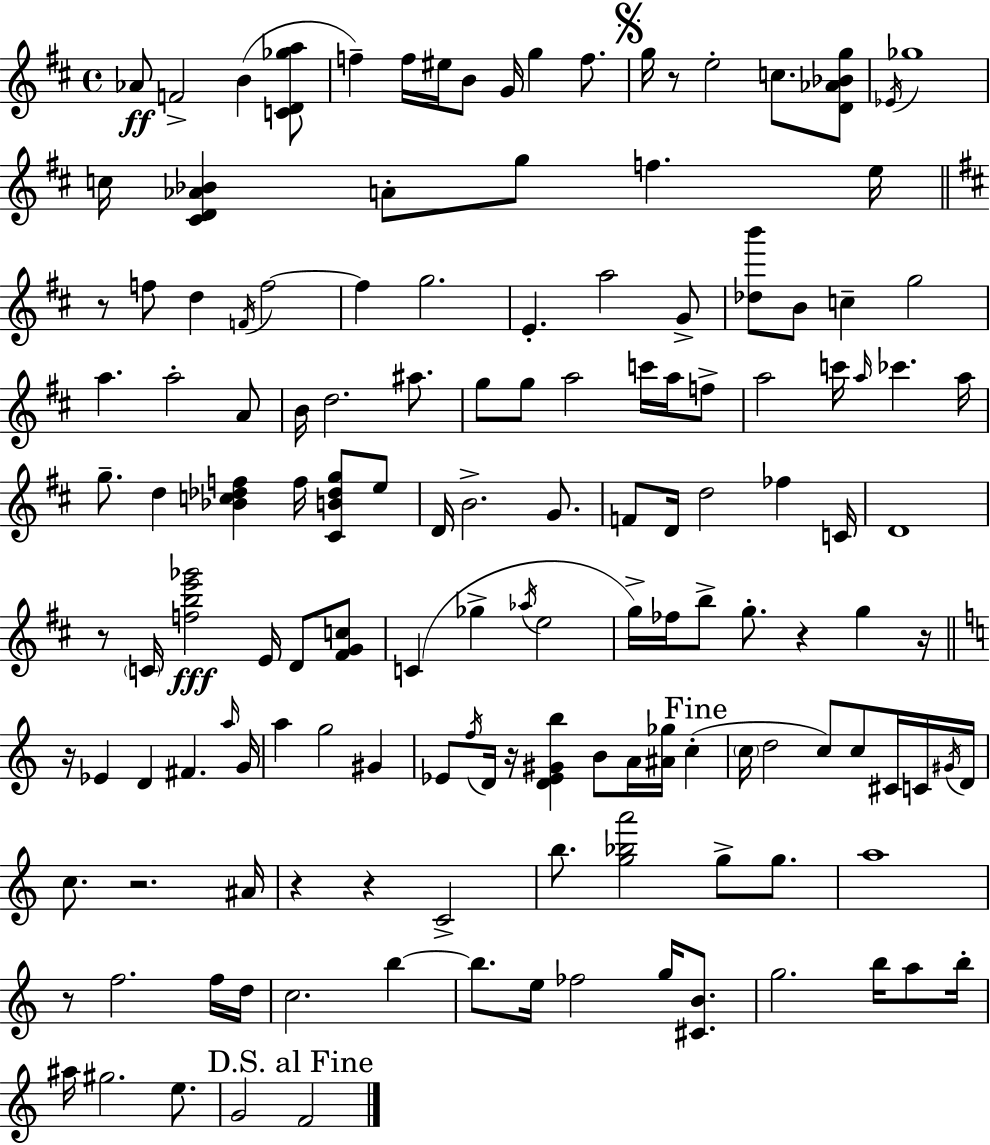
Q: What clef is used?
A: treble